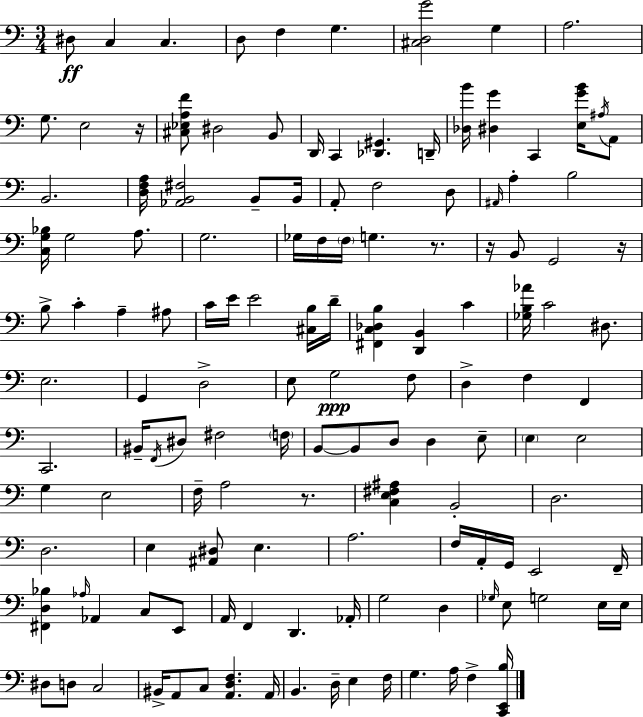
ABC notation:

X:1
T:
M:3/4
L:1/8
K:Am clef=bass
!ff!^D, C,2 C,3 | D, F,2 G,3 | [^C,D,G]4 G,2 | A,6 |
G,3/2 E,4 z/2 | [^C,_E,A,F] ^D,4 B,, | D,,/2 C,,2 [_D,,^G,,]3 !tenuto!=D,,/2 | [_D,B]/2 [^D,G]2 C,,2 [E,GB]/2 {/^A,/2} =A,, |
B,,6 | [D,F,A,]/2 [_A,,B,,^F,]4 !tenuto!B,, B,,/2 | .A,, F,4 D, | {^A,,/2} .=A,2 B,4 |
[C,G,_B,]/2 G,4 A,3/2 | G,6 | _G,/2 F,/2 F,/2 =G,3 z3/2 | z/2 B,, G,,4 z/2 |
!accent!B, .C2 !tenuto!A,2 ^A, | C/2 E/2 E4 [^C,B,]/2 !tenuto!D/2 | [^F,,C,_D,B,]2 [=D,,B,,]2 C2 | [_G,B,_A]/2 C4 ^D,3/2 |
E,6 | G,,2 !accent!D,4 | E, !ppp!G,4 F, | !accent!D,2 F,2 F,,2 |
C,,6 | !tenuto!^B,,/2 {/F,,/2} ^D, ^F,4 =F,/2 | B,,- B,, D, D,2 !tenuto!E, | E,2 E,4 |
G,2 E,4 | !tenuto!F,/2 A,4 z3/2 | [C,E,^F,^A,]2 .B,,4 | D,6 |
D,6 | E,2 [^A,,^D,] E,3 | A,6 | F,/2 .A,,/2 G,,/2 E,,4 !tenuto!F,,/2 |
[^F,,D,_B,]2 {_A,/2} _A,,2 C, E,, | A,,/2 F,,2 D,,3 ._A,,/2 | G,4 D,2 | {_G,/2} E, =G,4 E,/2 E,/2 |
^D, =D, C,4 | !accent!^B,,/2 A,, C, [A,,D,F,]3 A,,/2 | B,,3 !tenuto!D,/2 E,2 F,/2 | G,3 A,/2 !accent!F,2 [C,,E,,B,]/2 |]